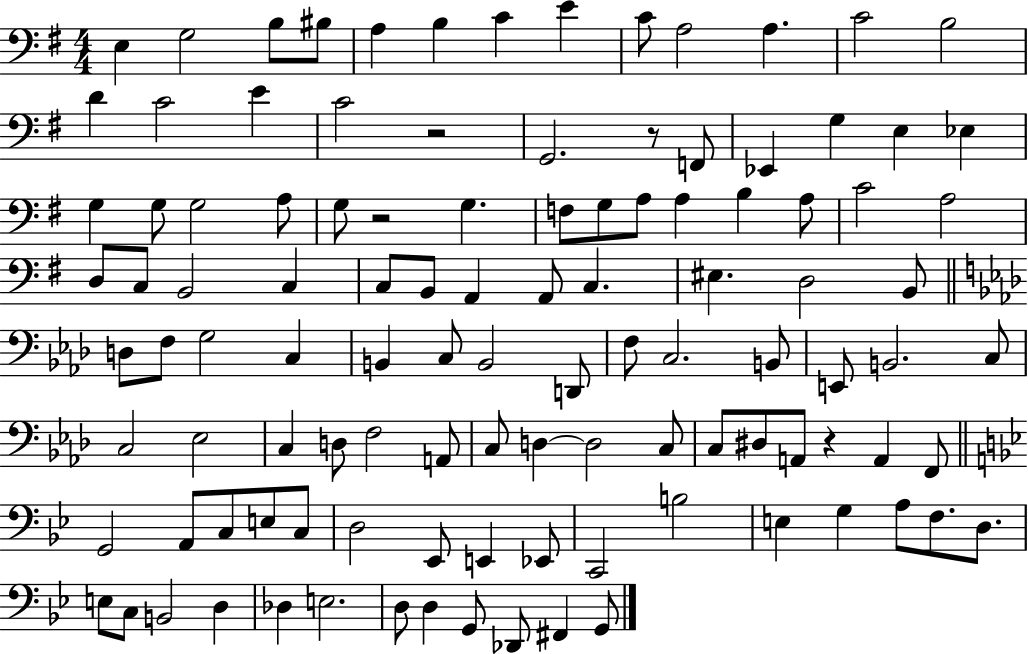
X:1
T:
M:4/4
L:1/8
K:G clef=bass
E,2 G,4 B, ^B, | A,2 B,2 C2 E2 | C A,4 A,3 | C4 B,4 |
D2 C4 E2 | C4 z4 | G,,6 z =F,, | _E,,2 G,2 =E,2 _E,2 |
G,2 G, G,4 A, | G, z4 G,3 | =F, G, A, A,2 B,2 A, | C4 A,4 |
D, C, B,,4 C,2 | C, B,, A,,2 A,, C,3 | ^E,3 D,4 B,, ||
K:Fm clef=bass
=D, F, G,4 C,2 | =B,,2 C, =B,,4 =D,, | F, C,6 =B,, | =E,, =B,,6 C, |
C,4 E,4 | C,2 =D, F,4 =A,, | C, =D,2- =D,4 C, | C, ^D, =A,, z2 =A,,2 F,, ||
K:Bb clef=bass
G,,4 A,, C, =E, C, | D,4 E,, =E,,2 _E,, | C,,4 =B,4 | =E,2 G,2 A, F,3/2 D,3/2 |
=E, C, =B,,4 D,2 | _D,2 =E,6 | D, D,2 G,, _D,, ^F,,2 G,, |]